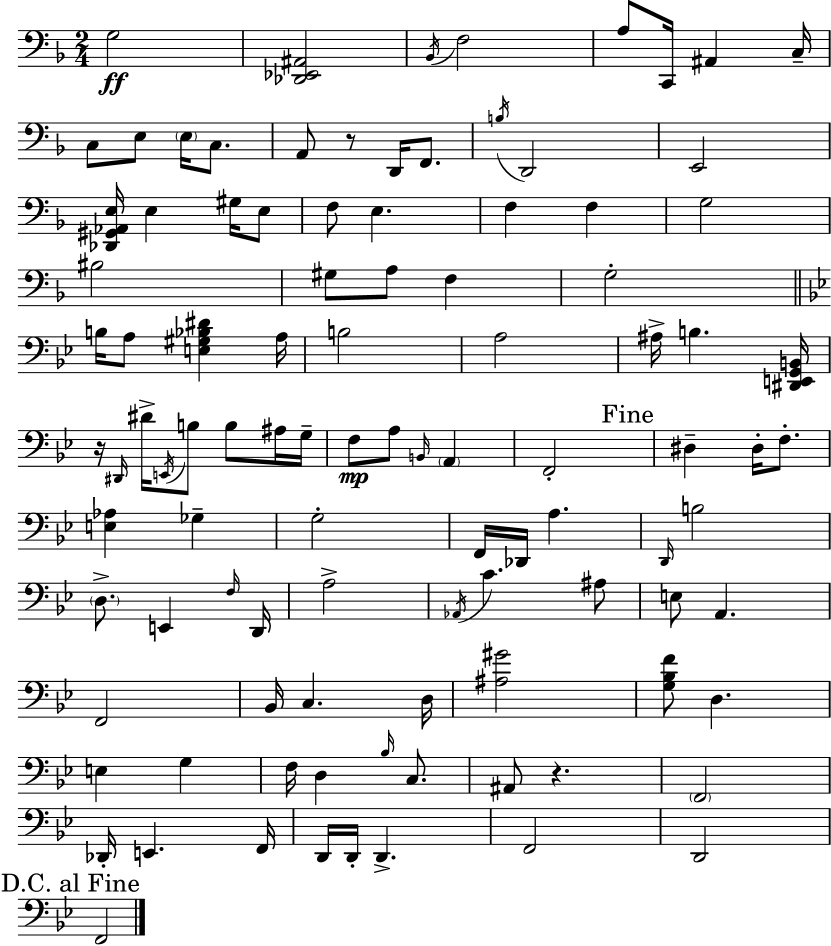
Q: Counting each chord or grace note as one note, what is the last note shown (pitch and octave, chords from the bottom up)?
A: F2